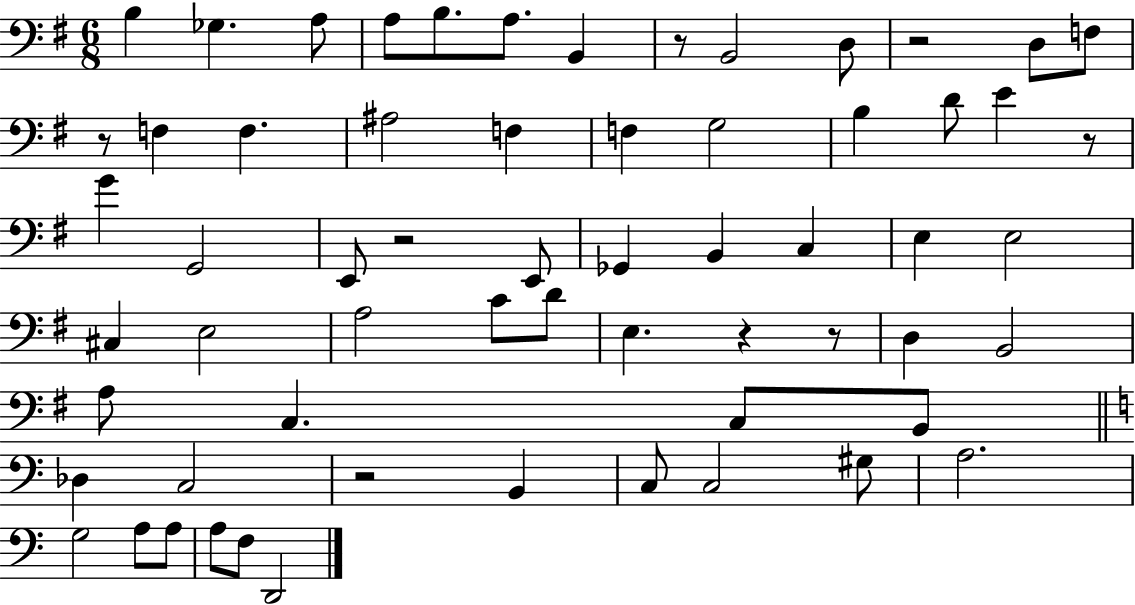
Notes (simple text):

B3/q Gb3/q. A3/e A3/e B3/e. A3/e. B2/q R/e B2/h D3/e R/h D3/e F3/e R/e F3/q F3/q. A#3/h F3/q F3/q G3/h B3/q D4/e E4/q R/e G4/q G2/h E2/e R/h E2/e Gb2/q B2/q C3/q E3/q E3/h C#3/q E3/h A3/h C4/e D4/e E3/q. R/q R/e D3/q B2/h A3/e C3/q. C3/e B2/e Db3/q C3/h R/h B2/q C3/e C3/h G#3/e A3/h. G3/h A3/e A3/e A3/e F3/e D2/h